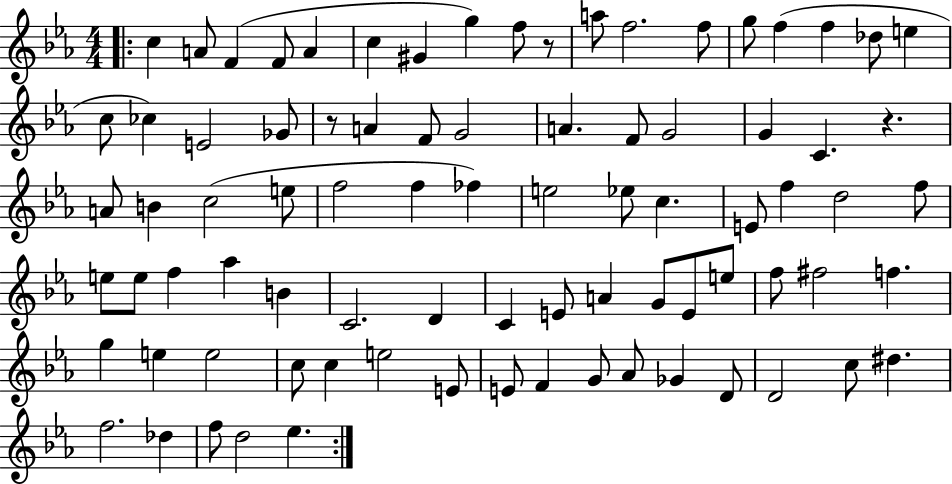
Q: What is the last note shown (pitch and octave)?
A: Eb5